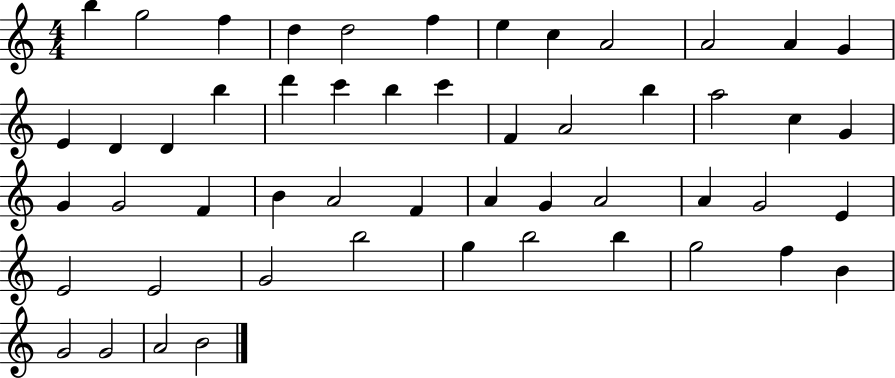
X:1
T:
M:4/4
L:1/8
K:C
b2 g4 f2 | d2 d4 f2 | e2 c2 A4 | A4 A2 G2 |
E2 D2 D2 b2 | d'2 c'2 b2 c'2 | F2 A4 b2 | a4 c2 G2 |
G2 G4 F2 | B2 A4 F2 | A2 G2 A4 | A2 G4 E2 |
E4 E4 | G4 b4 | g2 b4 b2 | g4 f2 B2 |
G4 G4 | A4 B4 |]